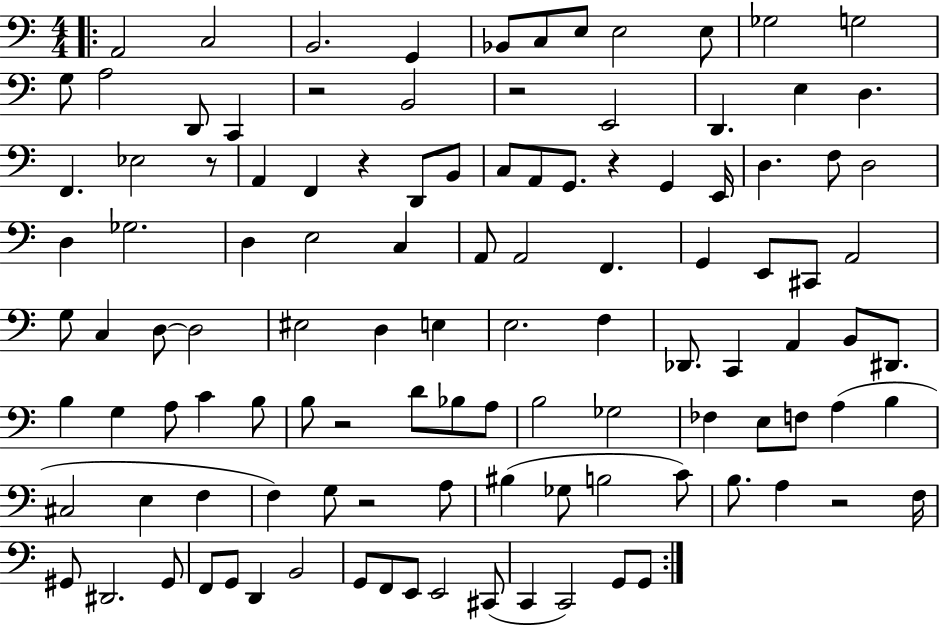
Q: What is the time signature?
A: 4/4